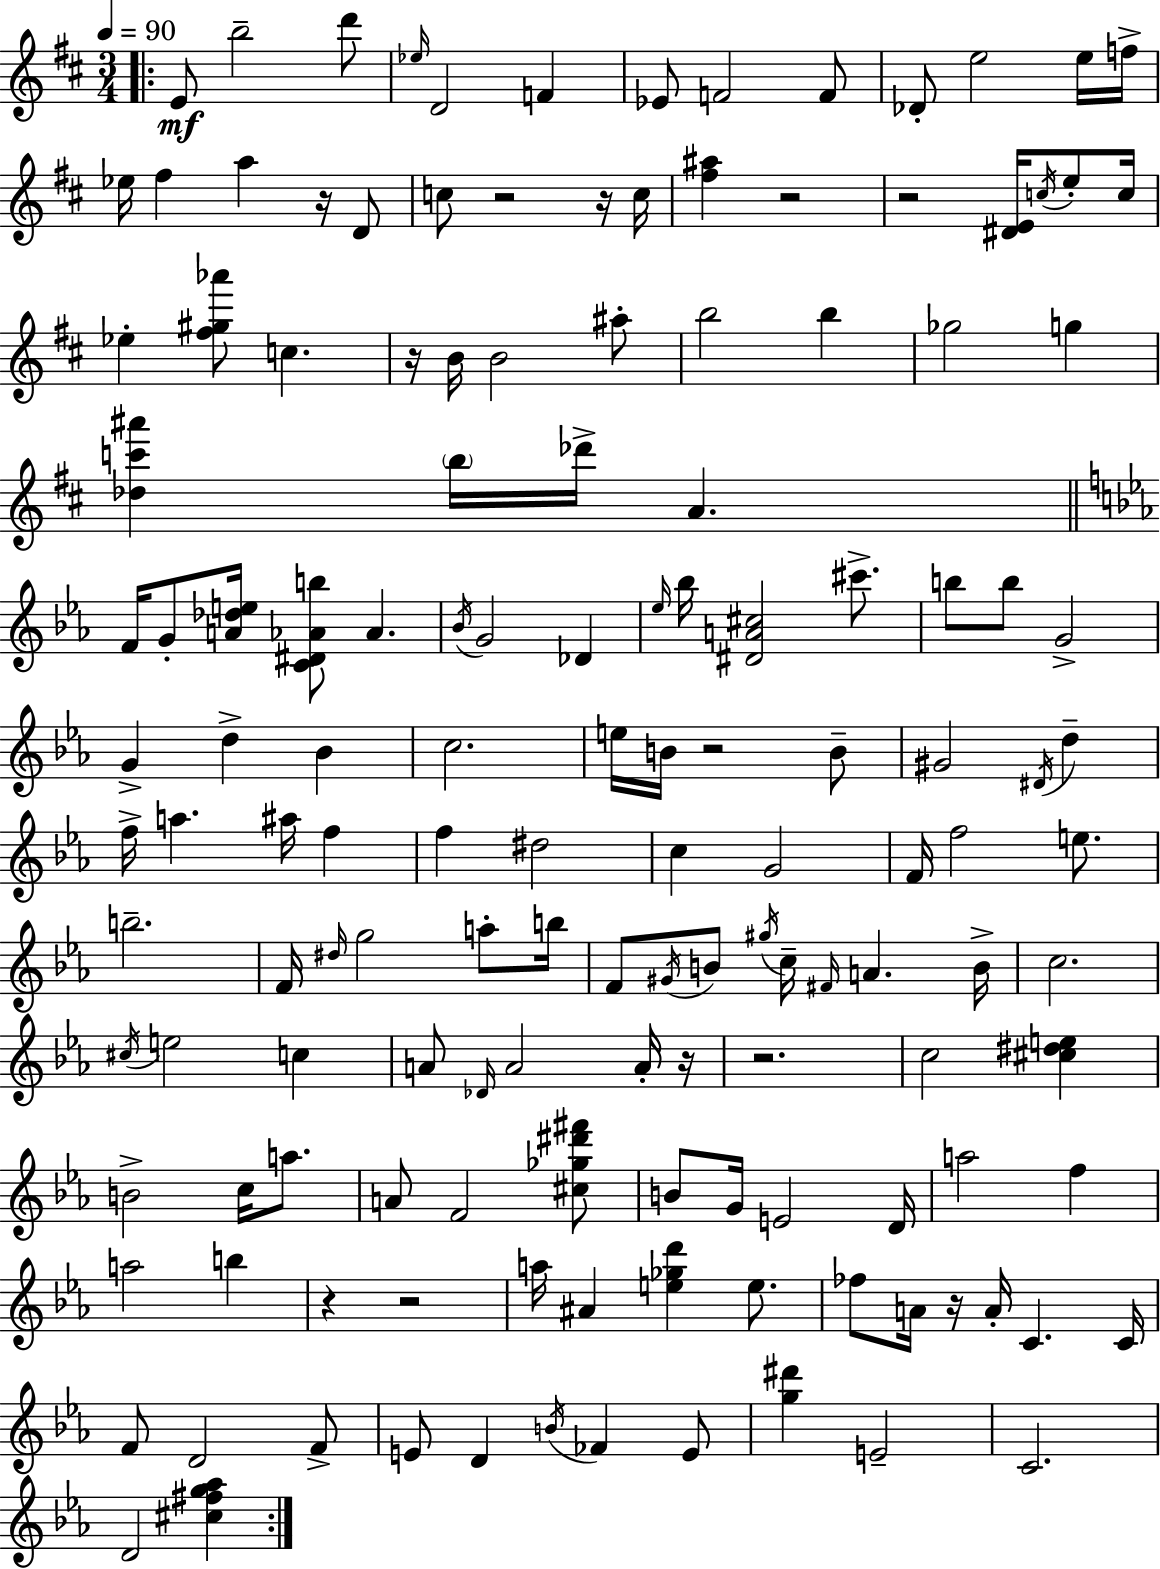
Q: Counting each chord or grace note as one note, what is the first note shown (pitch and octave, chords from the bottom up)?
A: E4